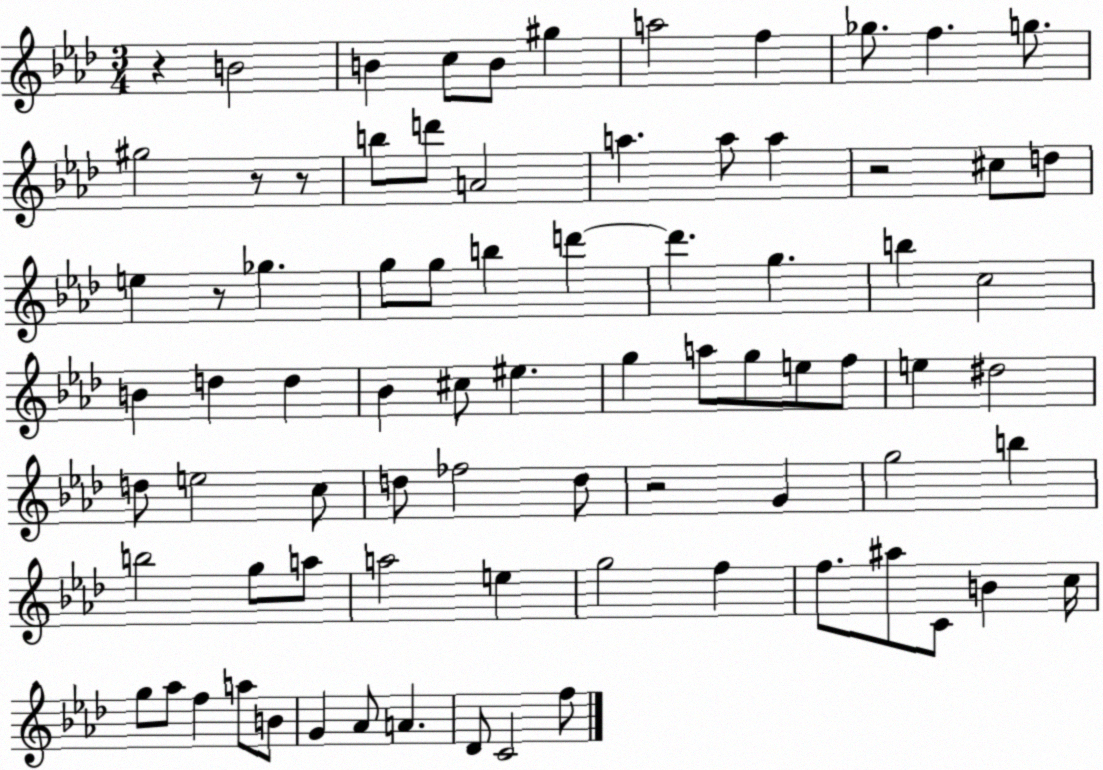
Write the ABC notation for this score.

X:1
T:
M:3/4
L:1/8
K:Ab
z2 =B4 | =B2 c =B ^g2 | =a4 f2 | _g3/2 f3 =g3/2 |
^g4 z z | =b =d' =A4 | =a3 =a =a2 | z4 ^c =d |
=e2 z _g3 | g g =b2 =d'2- | =d'3 g3 | =b2 c4 |
=B2 =d2 =d2 | B2 ^c ^e3 | g2 =a g =e f | =e2 ^d4 |
=d =e4 c | =d _f4 =d | z4 G2 | g4 =b2 |
=b4 g =a | =a4 =e2 | g4 f2 | f3/2 ^a C =B2 c/2 |
g a f2 =a =B | G2 A =A3 | D C4 f |]